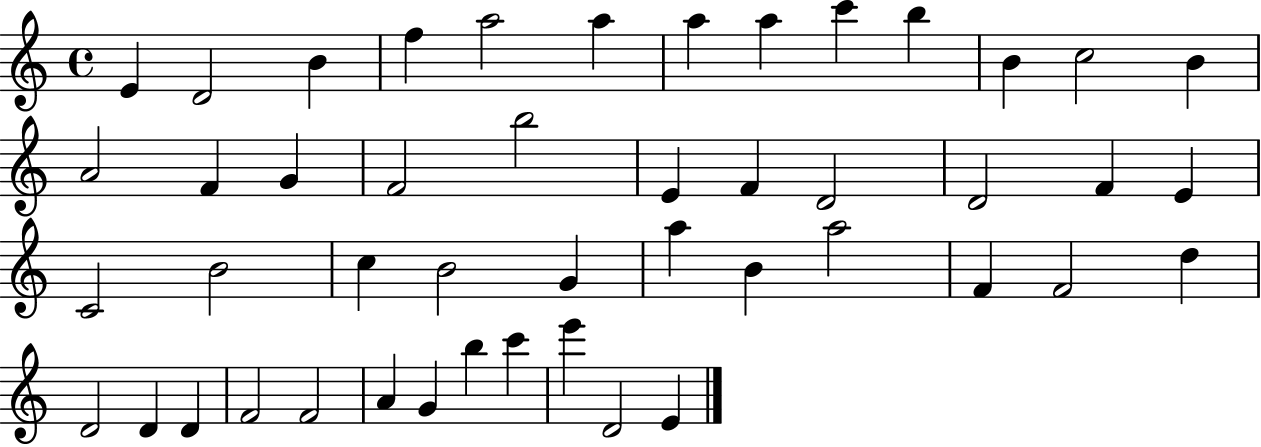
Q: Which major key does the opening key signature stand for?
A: C major